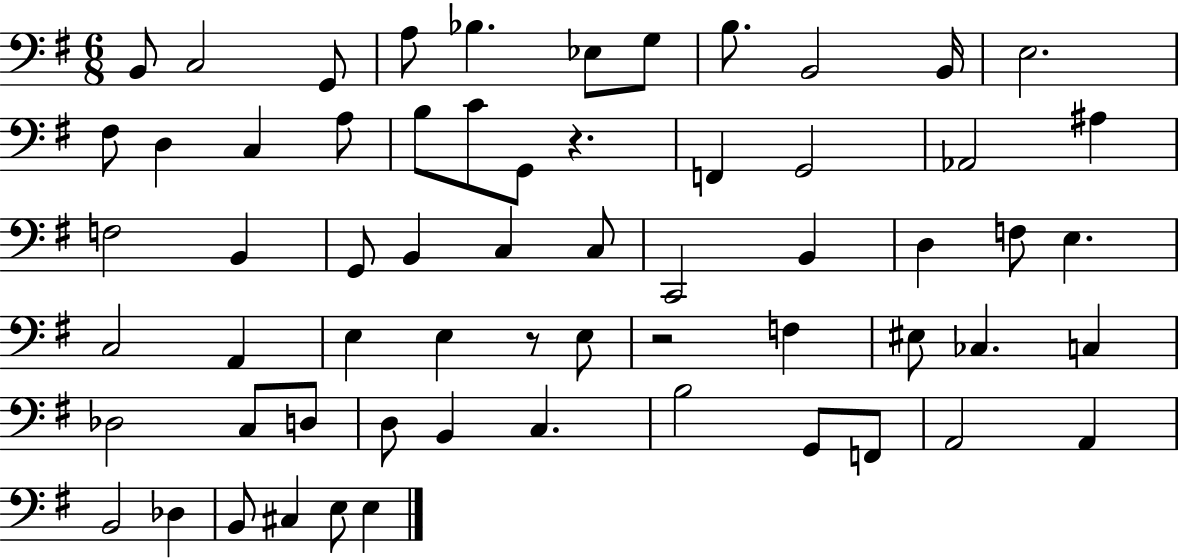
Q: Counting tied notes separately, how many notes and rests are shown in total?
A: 62